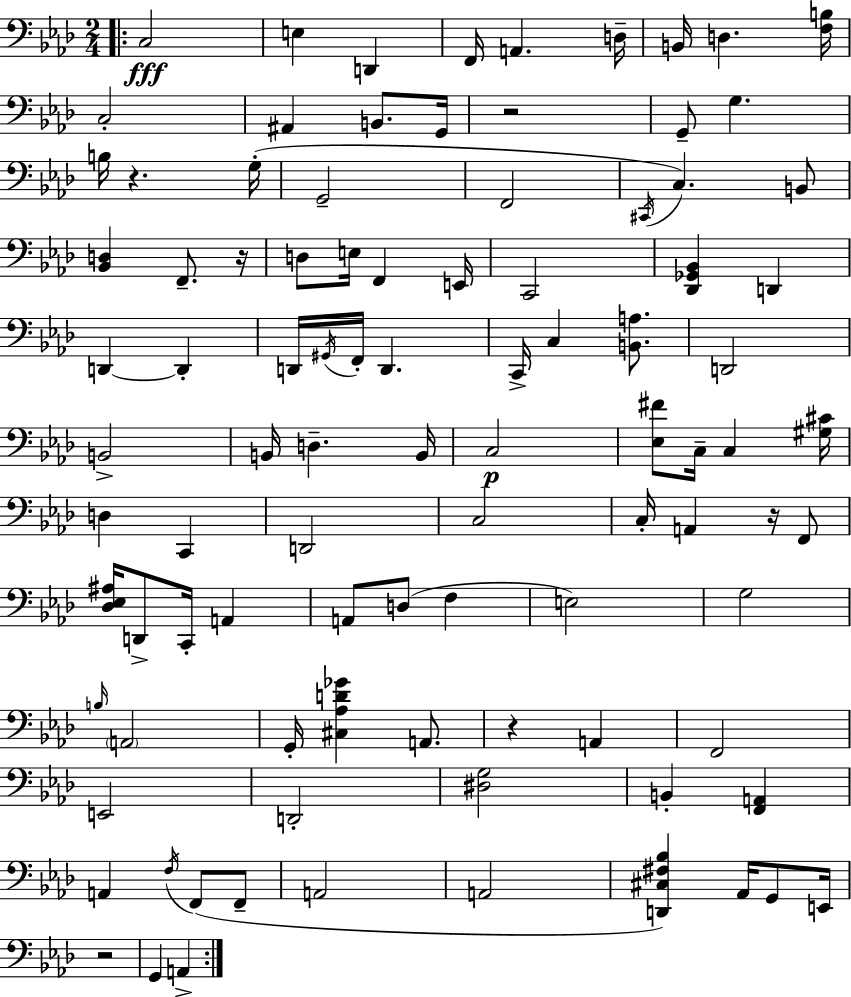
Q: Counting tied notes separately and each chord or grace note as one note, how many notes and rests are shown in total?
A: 96